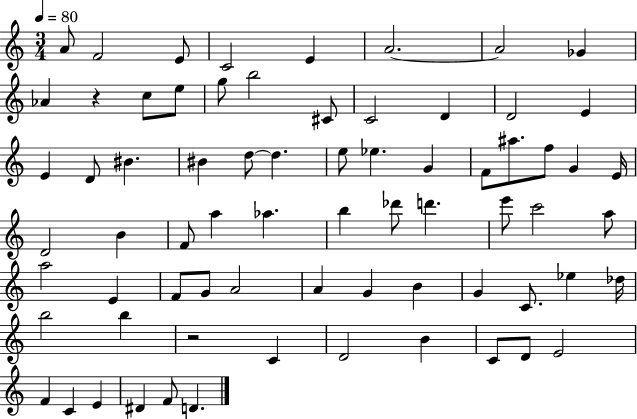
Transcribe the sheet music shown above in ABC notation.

X:1
T:
M:3/4
L:1/8
Q:1/4=80
K:C
A F4 E | C4 E2 | A6- | A4 _G2 |
_A2 z2 c e | g b4 ^C | C4 D2 | D4 E2 |
E2 D ^B3 | ^B2 d- d3 | e _e3 G2 | F ^a3/2 f G2 E/2 |
D4 B2 | F a2 _a3 | b2 _d' =d'3 | e' c'4 a |
a4 E2 | F G A4 | A2 G2 B2 | G2 C3/2 _e2 _d/2 |
b4 b2 | z4 C2 | D4 B2 | C D E4 |
F2 C2 E2 | ^D2 F =D3 |]